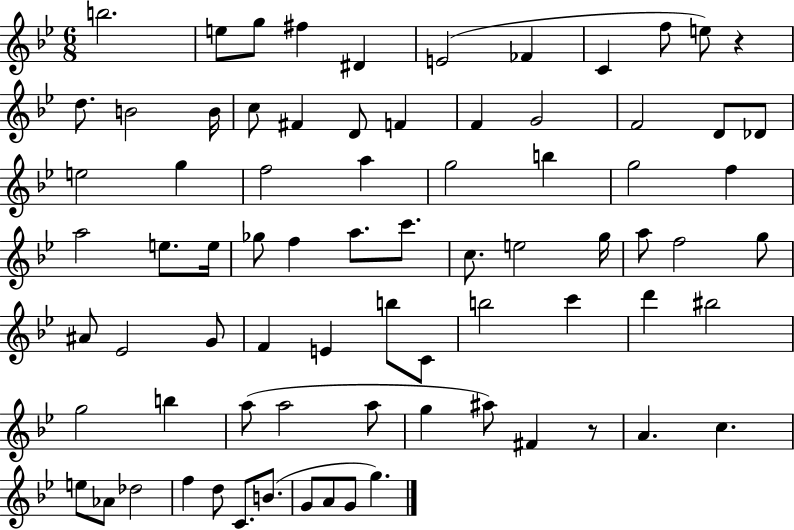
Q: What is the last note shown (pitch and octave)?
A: G5